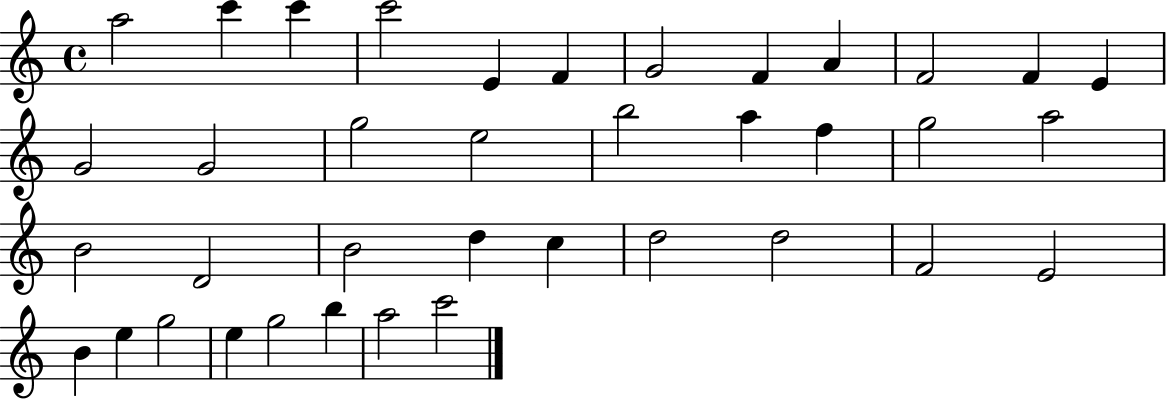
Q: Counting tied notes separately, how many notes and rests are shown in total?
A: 38